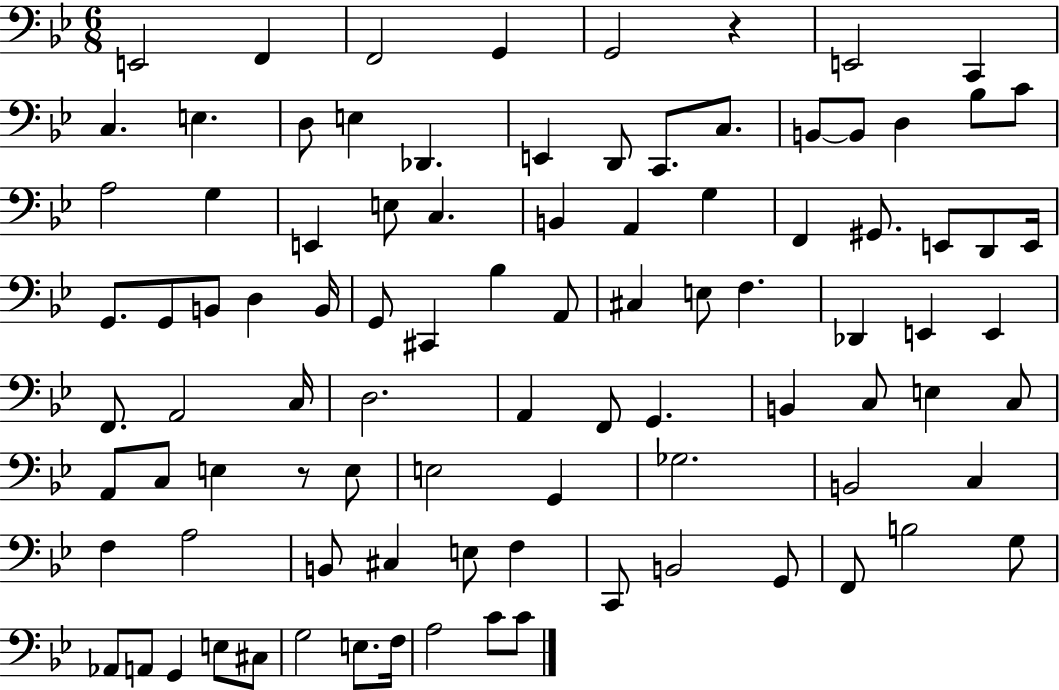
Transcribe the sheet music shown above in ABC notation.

X:1
T:
M:6/8
L:1/8
K:Bb clef=bass
=E,,4 F,,2 | F,,4 G,,2 | G,,4 z2 | =E,,4 C,,2 |
C,3 =E,3 | D, =E,2 _D,,3 | =E,,2 D,, C,,3/2 C,3/2 | =B,,- =B,, D,2 _B, C |
A,4 G,2 | =E,,2 =E, C,3 | =B,,2 A,,2 G,2 | F,,2 ^G,,3/2 =E,, D,, =E,,/2 |
G,,3/2 G,, =B,, D,2 =B,,/2 | G,, ^C,,2 B,2 A,, | ^C,2 =E, F,3 | _D,,2 =E,,2 =E,,2 |
F,,3/2 A,,4 C,/2 | D,6 | A,,2 F,, G,,3 | =B,,2 C, =E,2 C, |
A,, C, =E,2 z =E, | =E,4 G,,2 | _G,6 | =B,,4 C,2 |
F,2 A,4 | =B,, ^C,2 =E, F,2 | C,, =B,,4 G,, | F,, =B,4 G, |
_A,, =A,, G,,2 =E, ^C, | G,4 =E,3/2 F,/2 | A,4 C C |]